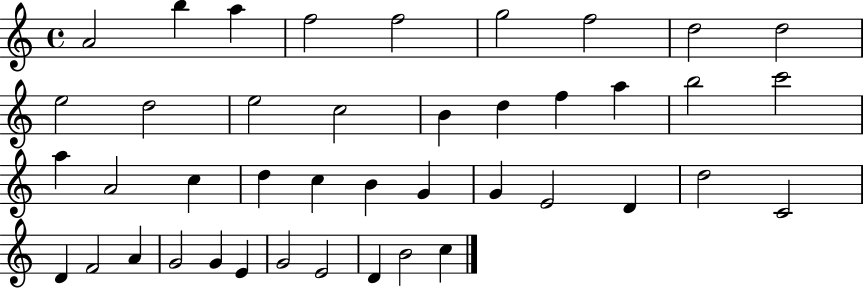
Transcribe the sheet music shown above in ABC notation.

X:1
T:
M:C
L:1/8
K:C
A4 b2 a2 | f4 f4 | g4 f4 | d4 d4 |
e4 d4 | e4 c4 | B2 d2 f2 a2 | b4 c'4 |
a2 A4 c2 | d2 c2 B2 G2 | G2 E4 D2 | d4 C4 |
D2 F4 A2 | G4 G2 E2 | G4 E4 | D2 B4 c2 |]